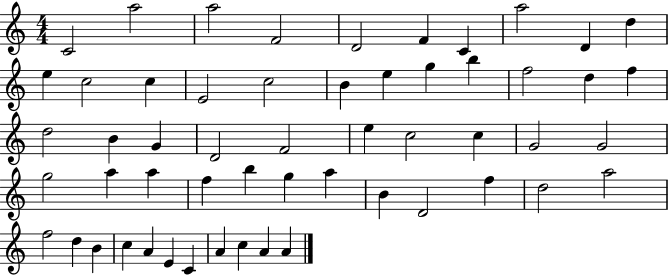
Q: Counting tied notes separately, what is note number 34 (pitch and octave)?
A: A5